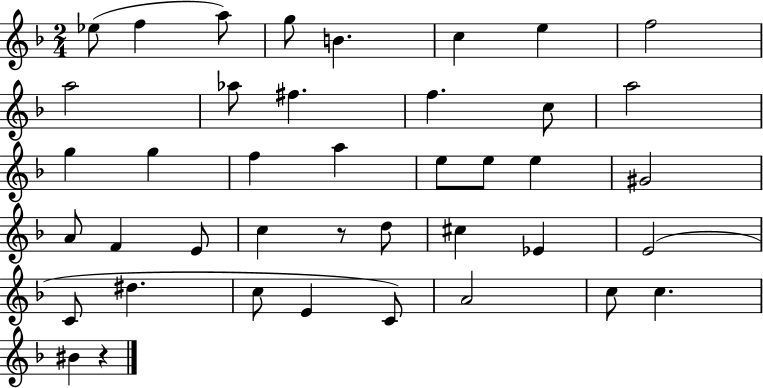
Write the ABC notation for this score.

X:1
T:
M:2/4
L:1/8
K:F
(_e f2 a) | g =B3 | c2 e2 | f4 |
a4 | _a ^f3 | f3 c | a4 |
g2 g2 | f2 a2 | e e e2 | ^G4 |
A F2 E | c2 z d | ^c2 _E2 | (E4 |
C ^d3 | c E2 C) | A4 | c c3 |
^B2 z2 |]